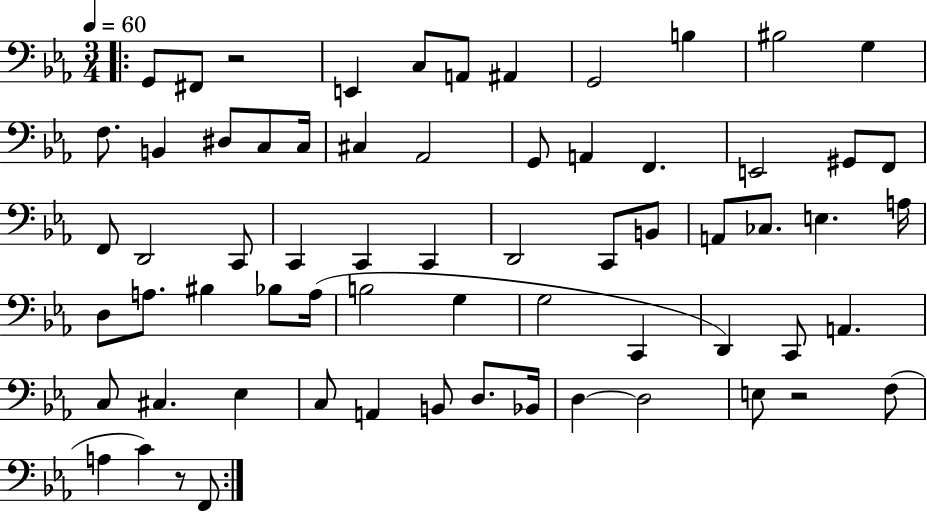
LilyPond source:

{
  \clef bass
  \numericTimeSignature
  \time 3/4
  \key ees \major
  \tempo 4 = 60
  \repeat volta 2 { \bar ".|:" g,8 fis,8 r2 | e,4 c8 a,8 ais,4 | g,2 b4 | bis2 g4 | \break f8. b,4 dis8 c8 c16 | cis4 aes,2 | g,8 a,4 f,4. | e,2 gis,8 f,8 | \break f,8 d,2 c,8 | c,4 c,4 c,4 | d,2 c,8 b,8 | a,8 ces8. e4. a16 | \break d8 a8. bis4 bes8 a16( | b2 g4 | g2 c,4 | d,4) c,8 a,4. | \break c8 cis4. ees4 | c8 a,4 b,8 d8. bes,16 | d4~ d2 | e8 r2 f8( | \break a4 c'4) r8 f,8 | }
}